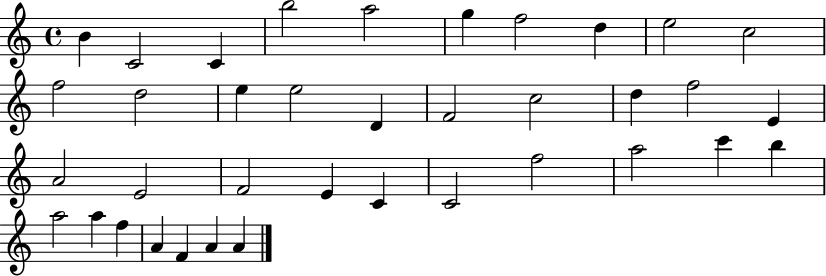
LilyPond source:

{
  \clef treble
  \time 4/4
  \defaultTimeSignature
  \key c \major
  b'4 c'2 c'4 | b''2 a''2 | g''4 f''2 d''4 | e''2 c''2 | \break f''2 d''2 | e''4 e''2 d'4 | f'2 c''2 | d''4 f''2 e'4 | \break a'2 e'2 | f'2 e'4 c'4 | c'2 f''2 | a''2 c'''4 b''4 | \break a''2 a''4 f''4 | a'4 f'4 a'4 a'4 | \bar "|."
}